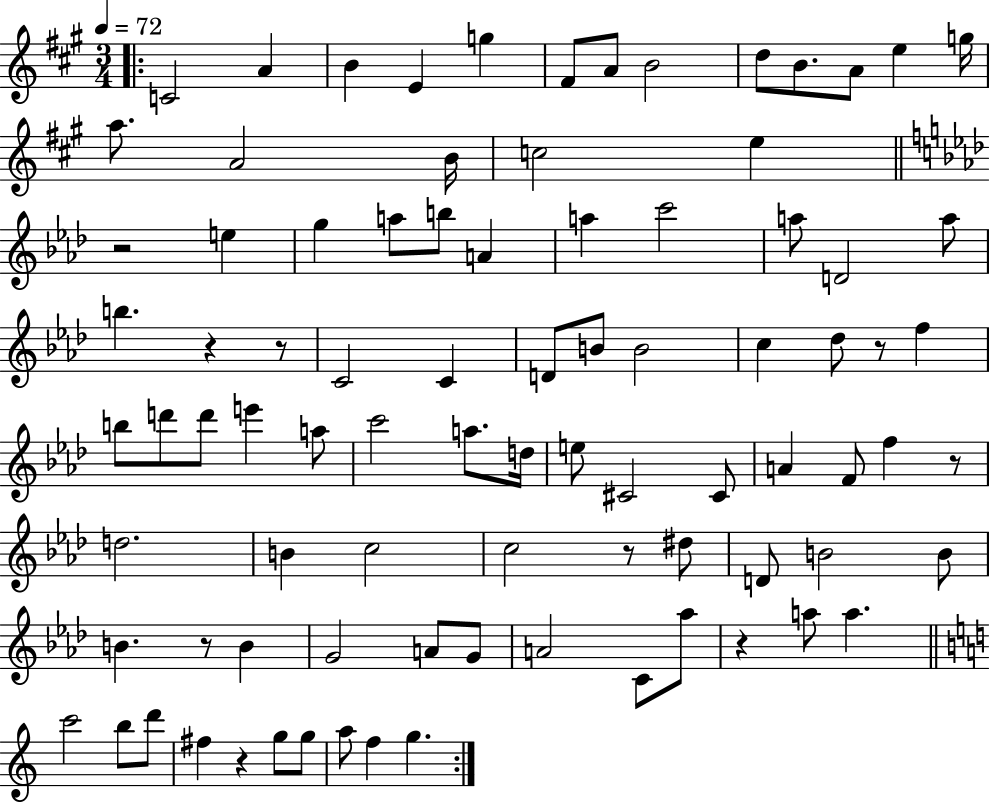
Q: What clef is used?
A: treble